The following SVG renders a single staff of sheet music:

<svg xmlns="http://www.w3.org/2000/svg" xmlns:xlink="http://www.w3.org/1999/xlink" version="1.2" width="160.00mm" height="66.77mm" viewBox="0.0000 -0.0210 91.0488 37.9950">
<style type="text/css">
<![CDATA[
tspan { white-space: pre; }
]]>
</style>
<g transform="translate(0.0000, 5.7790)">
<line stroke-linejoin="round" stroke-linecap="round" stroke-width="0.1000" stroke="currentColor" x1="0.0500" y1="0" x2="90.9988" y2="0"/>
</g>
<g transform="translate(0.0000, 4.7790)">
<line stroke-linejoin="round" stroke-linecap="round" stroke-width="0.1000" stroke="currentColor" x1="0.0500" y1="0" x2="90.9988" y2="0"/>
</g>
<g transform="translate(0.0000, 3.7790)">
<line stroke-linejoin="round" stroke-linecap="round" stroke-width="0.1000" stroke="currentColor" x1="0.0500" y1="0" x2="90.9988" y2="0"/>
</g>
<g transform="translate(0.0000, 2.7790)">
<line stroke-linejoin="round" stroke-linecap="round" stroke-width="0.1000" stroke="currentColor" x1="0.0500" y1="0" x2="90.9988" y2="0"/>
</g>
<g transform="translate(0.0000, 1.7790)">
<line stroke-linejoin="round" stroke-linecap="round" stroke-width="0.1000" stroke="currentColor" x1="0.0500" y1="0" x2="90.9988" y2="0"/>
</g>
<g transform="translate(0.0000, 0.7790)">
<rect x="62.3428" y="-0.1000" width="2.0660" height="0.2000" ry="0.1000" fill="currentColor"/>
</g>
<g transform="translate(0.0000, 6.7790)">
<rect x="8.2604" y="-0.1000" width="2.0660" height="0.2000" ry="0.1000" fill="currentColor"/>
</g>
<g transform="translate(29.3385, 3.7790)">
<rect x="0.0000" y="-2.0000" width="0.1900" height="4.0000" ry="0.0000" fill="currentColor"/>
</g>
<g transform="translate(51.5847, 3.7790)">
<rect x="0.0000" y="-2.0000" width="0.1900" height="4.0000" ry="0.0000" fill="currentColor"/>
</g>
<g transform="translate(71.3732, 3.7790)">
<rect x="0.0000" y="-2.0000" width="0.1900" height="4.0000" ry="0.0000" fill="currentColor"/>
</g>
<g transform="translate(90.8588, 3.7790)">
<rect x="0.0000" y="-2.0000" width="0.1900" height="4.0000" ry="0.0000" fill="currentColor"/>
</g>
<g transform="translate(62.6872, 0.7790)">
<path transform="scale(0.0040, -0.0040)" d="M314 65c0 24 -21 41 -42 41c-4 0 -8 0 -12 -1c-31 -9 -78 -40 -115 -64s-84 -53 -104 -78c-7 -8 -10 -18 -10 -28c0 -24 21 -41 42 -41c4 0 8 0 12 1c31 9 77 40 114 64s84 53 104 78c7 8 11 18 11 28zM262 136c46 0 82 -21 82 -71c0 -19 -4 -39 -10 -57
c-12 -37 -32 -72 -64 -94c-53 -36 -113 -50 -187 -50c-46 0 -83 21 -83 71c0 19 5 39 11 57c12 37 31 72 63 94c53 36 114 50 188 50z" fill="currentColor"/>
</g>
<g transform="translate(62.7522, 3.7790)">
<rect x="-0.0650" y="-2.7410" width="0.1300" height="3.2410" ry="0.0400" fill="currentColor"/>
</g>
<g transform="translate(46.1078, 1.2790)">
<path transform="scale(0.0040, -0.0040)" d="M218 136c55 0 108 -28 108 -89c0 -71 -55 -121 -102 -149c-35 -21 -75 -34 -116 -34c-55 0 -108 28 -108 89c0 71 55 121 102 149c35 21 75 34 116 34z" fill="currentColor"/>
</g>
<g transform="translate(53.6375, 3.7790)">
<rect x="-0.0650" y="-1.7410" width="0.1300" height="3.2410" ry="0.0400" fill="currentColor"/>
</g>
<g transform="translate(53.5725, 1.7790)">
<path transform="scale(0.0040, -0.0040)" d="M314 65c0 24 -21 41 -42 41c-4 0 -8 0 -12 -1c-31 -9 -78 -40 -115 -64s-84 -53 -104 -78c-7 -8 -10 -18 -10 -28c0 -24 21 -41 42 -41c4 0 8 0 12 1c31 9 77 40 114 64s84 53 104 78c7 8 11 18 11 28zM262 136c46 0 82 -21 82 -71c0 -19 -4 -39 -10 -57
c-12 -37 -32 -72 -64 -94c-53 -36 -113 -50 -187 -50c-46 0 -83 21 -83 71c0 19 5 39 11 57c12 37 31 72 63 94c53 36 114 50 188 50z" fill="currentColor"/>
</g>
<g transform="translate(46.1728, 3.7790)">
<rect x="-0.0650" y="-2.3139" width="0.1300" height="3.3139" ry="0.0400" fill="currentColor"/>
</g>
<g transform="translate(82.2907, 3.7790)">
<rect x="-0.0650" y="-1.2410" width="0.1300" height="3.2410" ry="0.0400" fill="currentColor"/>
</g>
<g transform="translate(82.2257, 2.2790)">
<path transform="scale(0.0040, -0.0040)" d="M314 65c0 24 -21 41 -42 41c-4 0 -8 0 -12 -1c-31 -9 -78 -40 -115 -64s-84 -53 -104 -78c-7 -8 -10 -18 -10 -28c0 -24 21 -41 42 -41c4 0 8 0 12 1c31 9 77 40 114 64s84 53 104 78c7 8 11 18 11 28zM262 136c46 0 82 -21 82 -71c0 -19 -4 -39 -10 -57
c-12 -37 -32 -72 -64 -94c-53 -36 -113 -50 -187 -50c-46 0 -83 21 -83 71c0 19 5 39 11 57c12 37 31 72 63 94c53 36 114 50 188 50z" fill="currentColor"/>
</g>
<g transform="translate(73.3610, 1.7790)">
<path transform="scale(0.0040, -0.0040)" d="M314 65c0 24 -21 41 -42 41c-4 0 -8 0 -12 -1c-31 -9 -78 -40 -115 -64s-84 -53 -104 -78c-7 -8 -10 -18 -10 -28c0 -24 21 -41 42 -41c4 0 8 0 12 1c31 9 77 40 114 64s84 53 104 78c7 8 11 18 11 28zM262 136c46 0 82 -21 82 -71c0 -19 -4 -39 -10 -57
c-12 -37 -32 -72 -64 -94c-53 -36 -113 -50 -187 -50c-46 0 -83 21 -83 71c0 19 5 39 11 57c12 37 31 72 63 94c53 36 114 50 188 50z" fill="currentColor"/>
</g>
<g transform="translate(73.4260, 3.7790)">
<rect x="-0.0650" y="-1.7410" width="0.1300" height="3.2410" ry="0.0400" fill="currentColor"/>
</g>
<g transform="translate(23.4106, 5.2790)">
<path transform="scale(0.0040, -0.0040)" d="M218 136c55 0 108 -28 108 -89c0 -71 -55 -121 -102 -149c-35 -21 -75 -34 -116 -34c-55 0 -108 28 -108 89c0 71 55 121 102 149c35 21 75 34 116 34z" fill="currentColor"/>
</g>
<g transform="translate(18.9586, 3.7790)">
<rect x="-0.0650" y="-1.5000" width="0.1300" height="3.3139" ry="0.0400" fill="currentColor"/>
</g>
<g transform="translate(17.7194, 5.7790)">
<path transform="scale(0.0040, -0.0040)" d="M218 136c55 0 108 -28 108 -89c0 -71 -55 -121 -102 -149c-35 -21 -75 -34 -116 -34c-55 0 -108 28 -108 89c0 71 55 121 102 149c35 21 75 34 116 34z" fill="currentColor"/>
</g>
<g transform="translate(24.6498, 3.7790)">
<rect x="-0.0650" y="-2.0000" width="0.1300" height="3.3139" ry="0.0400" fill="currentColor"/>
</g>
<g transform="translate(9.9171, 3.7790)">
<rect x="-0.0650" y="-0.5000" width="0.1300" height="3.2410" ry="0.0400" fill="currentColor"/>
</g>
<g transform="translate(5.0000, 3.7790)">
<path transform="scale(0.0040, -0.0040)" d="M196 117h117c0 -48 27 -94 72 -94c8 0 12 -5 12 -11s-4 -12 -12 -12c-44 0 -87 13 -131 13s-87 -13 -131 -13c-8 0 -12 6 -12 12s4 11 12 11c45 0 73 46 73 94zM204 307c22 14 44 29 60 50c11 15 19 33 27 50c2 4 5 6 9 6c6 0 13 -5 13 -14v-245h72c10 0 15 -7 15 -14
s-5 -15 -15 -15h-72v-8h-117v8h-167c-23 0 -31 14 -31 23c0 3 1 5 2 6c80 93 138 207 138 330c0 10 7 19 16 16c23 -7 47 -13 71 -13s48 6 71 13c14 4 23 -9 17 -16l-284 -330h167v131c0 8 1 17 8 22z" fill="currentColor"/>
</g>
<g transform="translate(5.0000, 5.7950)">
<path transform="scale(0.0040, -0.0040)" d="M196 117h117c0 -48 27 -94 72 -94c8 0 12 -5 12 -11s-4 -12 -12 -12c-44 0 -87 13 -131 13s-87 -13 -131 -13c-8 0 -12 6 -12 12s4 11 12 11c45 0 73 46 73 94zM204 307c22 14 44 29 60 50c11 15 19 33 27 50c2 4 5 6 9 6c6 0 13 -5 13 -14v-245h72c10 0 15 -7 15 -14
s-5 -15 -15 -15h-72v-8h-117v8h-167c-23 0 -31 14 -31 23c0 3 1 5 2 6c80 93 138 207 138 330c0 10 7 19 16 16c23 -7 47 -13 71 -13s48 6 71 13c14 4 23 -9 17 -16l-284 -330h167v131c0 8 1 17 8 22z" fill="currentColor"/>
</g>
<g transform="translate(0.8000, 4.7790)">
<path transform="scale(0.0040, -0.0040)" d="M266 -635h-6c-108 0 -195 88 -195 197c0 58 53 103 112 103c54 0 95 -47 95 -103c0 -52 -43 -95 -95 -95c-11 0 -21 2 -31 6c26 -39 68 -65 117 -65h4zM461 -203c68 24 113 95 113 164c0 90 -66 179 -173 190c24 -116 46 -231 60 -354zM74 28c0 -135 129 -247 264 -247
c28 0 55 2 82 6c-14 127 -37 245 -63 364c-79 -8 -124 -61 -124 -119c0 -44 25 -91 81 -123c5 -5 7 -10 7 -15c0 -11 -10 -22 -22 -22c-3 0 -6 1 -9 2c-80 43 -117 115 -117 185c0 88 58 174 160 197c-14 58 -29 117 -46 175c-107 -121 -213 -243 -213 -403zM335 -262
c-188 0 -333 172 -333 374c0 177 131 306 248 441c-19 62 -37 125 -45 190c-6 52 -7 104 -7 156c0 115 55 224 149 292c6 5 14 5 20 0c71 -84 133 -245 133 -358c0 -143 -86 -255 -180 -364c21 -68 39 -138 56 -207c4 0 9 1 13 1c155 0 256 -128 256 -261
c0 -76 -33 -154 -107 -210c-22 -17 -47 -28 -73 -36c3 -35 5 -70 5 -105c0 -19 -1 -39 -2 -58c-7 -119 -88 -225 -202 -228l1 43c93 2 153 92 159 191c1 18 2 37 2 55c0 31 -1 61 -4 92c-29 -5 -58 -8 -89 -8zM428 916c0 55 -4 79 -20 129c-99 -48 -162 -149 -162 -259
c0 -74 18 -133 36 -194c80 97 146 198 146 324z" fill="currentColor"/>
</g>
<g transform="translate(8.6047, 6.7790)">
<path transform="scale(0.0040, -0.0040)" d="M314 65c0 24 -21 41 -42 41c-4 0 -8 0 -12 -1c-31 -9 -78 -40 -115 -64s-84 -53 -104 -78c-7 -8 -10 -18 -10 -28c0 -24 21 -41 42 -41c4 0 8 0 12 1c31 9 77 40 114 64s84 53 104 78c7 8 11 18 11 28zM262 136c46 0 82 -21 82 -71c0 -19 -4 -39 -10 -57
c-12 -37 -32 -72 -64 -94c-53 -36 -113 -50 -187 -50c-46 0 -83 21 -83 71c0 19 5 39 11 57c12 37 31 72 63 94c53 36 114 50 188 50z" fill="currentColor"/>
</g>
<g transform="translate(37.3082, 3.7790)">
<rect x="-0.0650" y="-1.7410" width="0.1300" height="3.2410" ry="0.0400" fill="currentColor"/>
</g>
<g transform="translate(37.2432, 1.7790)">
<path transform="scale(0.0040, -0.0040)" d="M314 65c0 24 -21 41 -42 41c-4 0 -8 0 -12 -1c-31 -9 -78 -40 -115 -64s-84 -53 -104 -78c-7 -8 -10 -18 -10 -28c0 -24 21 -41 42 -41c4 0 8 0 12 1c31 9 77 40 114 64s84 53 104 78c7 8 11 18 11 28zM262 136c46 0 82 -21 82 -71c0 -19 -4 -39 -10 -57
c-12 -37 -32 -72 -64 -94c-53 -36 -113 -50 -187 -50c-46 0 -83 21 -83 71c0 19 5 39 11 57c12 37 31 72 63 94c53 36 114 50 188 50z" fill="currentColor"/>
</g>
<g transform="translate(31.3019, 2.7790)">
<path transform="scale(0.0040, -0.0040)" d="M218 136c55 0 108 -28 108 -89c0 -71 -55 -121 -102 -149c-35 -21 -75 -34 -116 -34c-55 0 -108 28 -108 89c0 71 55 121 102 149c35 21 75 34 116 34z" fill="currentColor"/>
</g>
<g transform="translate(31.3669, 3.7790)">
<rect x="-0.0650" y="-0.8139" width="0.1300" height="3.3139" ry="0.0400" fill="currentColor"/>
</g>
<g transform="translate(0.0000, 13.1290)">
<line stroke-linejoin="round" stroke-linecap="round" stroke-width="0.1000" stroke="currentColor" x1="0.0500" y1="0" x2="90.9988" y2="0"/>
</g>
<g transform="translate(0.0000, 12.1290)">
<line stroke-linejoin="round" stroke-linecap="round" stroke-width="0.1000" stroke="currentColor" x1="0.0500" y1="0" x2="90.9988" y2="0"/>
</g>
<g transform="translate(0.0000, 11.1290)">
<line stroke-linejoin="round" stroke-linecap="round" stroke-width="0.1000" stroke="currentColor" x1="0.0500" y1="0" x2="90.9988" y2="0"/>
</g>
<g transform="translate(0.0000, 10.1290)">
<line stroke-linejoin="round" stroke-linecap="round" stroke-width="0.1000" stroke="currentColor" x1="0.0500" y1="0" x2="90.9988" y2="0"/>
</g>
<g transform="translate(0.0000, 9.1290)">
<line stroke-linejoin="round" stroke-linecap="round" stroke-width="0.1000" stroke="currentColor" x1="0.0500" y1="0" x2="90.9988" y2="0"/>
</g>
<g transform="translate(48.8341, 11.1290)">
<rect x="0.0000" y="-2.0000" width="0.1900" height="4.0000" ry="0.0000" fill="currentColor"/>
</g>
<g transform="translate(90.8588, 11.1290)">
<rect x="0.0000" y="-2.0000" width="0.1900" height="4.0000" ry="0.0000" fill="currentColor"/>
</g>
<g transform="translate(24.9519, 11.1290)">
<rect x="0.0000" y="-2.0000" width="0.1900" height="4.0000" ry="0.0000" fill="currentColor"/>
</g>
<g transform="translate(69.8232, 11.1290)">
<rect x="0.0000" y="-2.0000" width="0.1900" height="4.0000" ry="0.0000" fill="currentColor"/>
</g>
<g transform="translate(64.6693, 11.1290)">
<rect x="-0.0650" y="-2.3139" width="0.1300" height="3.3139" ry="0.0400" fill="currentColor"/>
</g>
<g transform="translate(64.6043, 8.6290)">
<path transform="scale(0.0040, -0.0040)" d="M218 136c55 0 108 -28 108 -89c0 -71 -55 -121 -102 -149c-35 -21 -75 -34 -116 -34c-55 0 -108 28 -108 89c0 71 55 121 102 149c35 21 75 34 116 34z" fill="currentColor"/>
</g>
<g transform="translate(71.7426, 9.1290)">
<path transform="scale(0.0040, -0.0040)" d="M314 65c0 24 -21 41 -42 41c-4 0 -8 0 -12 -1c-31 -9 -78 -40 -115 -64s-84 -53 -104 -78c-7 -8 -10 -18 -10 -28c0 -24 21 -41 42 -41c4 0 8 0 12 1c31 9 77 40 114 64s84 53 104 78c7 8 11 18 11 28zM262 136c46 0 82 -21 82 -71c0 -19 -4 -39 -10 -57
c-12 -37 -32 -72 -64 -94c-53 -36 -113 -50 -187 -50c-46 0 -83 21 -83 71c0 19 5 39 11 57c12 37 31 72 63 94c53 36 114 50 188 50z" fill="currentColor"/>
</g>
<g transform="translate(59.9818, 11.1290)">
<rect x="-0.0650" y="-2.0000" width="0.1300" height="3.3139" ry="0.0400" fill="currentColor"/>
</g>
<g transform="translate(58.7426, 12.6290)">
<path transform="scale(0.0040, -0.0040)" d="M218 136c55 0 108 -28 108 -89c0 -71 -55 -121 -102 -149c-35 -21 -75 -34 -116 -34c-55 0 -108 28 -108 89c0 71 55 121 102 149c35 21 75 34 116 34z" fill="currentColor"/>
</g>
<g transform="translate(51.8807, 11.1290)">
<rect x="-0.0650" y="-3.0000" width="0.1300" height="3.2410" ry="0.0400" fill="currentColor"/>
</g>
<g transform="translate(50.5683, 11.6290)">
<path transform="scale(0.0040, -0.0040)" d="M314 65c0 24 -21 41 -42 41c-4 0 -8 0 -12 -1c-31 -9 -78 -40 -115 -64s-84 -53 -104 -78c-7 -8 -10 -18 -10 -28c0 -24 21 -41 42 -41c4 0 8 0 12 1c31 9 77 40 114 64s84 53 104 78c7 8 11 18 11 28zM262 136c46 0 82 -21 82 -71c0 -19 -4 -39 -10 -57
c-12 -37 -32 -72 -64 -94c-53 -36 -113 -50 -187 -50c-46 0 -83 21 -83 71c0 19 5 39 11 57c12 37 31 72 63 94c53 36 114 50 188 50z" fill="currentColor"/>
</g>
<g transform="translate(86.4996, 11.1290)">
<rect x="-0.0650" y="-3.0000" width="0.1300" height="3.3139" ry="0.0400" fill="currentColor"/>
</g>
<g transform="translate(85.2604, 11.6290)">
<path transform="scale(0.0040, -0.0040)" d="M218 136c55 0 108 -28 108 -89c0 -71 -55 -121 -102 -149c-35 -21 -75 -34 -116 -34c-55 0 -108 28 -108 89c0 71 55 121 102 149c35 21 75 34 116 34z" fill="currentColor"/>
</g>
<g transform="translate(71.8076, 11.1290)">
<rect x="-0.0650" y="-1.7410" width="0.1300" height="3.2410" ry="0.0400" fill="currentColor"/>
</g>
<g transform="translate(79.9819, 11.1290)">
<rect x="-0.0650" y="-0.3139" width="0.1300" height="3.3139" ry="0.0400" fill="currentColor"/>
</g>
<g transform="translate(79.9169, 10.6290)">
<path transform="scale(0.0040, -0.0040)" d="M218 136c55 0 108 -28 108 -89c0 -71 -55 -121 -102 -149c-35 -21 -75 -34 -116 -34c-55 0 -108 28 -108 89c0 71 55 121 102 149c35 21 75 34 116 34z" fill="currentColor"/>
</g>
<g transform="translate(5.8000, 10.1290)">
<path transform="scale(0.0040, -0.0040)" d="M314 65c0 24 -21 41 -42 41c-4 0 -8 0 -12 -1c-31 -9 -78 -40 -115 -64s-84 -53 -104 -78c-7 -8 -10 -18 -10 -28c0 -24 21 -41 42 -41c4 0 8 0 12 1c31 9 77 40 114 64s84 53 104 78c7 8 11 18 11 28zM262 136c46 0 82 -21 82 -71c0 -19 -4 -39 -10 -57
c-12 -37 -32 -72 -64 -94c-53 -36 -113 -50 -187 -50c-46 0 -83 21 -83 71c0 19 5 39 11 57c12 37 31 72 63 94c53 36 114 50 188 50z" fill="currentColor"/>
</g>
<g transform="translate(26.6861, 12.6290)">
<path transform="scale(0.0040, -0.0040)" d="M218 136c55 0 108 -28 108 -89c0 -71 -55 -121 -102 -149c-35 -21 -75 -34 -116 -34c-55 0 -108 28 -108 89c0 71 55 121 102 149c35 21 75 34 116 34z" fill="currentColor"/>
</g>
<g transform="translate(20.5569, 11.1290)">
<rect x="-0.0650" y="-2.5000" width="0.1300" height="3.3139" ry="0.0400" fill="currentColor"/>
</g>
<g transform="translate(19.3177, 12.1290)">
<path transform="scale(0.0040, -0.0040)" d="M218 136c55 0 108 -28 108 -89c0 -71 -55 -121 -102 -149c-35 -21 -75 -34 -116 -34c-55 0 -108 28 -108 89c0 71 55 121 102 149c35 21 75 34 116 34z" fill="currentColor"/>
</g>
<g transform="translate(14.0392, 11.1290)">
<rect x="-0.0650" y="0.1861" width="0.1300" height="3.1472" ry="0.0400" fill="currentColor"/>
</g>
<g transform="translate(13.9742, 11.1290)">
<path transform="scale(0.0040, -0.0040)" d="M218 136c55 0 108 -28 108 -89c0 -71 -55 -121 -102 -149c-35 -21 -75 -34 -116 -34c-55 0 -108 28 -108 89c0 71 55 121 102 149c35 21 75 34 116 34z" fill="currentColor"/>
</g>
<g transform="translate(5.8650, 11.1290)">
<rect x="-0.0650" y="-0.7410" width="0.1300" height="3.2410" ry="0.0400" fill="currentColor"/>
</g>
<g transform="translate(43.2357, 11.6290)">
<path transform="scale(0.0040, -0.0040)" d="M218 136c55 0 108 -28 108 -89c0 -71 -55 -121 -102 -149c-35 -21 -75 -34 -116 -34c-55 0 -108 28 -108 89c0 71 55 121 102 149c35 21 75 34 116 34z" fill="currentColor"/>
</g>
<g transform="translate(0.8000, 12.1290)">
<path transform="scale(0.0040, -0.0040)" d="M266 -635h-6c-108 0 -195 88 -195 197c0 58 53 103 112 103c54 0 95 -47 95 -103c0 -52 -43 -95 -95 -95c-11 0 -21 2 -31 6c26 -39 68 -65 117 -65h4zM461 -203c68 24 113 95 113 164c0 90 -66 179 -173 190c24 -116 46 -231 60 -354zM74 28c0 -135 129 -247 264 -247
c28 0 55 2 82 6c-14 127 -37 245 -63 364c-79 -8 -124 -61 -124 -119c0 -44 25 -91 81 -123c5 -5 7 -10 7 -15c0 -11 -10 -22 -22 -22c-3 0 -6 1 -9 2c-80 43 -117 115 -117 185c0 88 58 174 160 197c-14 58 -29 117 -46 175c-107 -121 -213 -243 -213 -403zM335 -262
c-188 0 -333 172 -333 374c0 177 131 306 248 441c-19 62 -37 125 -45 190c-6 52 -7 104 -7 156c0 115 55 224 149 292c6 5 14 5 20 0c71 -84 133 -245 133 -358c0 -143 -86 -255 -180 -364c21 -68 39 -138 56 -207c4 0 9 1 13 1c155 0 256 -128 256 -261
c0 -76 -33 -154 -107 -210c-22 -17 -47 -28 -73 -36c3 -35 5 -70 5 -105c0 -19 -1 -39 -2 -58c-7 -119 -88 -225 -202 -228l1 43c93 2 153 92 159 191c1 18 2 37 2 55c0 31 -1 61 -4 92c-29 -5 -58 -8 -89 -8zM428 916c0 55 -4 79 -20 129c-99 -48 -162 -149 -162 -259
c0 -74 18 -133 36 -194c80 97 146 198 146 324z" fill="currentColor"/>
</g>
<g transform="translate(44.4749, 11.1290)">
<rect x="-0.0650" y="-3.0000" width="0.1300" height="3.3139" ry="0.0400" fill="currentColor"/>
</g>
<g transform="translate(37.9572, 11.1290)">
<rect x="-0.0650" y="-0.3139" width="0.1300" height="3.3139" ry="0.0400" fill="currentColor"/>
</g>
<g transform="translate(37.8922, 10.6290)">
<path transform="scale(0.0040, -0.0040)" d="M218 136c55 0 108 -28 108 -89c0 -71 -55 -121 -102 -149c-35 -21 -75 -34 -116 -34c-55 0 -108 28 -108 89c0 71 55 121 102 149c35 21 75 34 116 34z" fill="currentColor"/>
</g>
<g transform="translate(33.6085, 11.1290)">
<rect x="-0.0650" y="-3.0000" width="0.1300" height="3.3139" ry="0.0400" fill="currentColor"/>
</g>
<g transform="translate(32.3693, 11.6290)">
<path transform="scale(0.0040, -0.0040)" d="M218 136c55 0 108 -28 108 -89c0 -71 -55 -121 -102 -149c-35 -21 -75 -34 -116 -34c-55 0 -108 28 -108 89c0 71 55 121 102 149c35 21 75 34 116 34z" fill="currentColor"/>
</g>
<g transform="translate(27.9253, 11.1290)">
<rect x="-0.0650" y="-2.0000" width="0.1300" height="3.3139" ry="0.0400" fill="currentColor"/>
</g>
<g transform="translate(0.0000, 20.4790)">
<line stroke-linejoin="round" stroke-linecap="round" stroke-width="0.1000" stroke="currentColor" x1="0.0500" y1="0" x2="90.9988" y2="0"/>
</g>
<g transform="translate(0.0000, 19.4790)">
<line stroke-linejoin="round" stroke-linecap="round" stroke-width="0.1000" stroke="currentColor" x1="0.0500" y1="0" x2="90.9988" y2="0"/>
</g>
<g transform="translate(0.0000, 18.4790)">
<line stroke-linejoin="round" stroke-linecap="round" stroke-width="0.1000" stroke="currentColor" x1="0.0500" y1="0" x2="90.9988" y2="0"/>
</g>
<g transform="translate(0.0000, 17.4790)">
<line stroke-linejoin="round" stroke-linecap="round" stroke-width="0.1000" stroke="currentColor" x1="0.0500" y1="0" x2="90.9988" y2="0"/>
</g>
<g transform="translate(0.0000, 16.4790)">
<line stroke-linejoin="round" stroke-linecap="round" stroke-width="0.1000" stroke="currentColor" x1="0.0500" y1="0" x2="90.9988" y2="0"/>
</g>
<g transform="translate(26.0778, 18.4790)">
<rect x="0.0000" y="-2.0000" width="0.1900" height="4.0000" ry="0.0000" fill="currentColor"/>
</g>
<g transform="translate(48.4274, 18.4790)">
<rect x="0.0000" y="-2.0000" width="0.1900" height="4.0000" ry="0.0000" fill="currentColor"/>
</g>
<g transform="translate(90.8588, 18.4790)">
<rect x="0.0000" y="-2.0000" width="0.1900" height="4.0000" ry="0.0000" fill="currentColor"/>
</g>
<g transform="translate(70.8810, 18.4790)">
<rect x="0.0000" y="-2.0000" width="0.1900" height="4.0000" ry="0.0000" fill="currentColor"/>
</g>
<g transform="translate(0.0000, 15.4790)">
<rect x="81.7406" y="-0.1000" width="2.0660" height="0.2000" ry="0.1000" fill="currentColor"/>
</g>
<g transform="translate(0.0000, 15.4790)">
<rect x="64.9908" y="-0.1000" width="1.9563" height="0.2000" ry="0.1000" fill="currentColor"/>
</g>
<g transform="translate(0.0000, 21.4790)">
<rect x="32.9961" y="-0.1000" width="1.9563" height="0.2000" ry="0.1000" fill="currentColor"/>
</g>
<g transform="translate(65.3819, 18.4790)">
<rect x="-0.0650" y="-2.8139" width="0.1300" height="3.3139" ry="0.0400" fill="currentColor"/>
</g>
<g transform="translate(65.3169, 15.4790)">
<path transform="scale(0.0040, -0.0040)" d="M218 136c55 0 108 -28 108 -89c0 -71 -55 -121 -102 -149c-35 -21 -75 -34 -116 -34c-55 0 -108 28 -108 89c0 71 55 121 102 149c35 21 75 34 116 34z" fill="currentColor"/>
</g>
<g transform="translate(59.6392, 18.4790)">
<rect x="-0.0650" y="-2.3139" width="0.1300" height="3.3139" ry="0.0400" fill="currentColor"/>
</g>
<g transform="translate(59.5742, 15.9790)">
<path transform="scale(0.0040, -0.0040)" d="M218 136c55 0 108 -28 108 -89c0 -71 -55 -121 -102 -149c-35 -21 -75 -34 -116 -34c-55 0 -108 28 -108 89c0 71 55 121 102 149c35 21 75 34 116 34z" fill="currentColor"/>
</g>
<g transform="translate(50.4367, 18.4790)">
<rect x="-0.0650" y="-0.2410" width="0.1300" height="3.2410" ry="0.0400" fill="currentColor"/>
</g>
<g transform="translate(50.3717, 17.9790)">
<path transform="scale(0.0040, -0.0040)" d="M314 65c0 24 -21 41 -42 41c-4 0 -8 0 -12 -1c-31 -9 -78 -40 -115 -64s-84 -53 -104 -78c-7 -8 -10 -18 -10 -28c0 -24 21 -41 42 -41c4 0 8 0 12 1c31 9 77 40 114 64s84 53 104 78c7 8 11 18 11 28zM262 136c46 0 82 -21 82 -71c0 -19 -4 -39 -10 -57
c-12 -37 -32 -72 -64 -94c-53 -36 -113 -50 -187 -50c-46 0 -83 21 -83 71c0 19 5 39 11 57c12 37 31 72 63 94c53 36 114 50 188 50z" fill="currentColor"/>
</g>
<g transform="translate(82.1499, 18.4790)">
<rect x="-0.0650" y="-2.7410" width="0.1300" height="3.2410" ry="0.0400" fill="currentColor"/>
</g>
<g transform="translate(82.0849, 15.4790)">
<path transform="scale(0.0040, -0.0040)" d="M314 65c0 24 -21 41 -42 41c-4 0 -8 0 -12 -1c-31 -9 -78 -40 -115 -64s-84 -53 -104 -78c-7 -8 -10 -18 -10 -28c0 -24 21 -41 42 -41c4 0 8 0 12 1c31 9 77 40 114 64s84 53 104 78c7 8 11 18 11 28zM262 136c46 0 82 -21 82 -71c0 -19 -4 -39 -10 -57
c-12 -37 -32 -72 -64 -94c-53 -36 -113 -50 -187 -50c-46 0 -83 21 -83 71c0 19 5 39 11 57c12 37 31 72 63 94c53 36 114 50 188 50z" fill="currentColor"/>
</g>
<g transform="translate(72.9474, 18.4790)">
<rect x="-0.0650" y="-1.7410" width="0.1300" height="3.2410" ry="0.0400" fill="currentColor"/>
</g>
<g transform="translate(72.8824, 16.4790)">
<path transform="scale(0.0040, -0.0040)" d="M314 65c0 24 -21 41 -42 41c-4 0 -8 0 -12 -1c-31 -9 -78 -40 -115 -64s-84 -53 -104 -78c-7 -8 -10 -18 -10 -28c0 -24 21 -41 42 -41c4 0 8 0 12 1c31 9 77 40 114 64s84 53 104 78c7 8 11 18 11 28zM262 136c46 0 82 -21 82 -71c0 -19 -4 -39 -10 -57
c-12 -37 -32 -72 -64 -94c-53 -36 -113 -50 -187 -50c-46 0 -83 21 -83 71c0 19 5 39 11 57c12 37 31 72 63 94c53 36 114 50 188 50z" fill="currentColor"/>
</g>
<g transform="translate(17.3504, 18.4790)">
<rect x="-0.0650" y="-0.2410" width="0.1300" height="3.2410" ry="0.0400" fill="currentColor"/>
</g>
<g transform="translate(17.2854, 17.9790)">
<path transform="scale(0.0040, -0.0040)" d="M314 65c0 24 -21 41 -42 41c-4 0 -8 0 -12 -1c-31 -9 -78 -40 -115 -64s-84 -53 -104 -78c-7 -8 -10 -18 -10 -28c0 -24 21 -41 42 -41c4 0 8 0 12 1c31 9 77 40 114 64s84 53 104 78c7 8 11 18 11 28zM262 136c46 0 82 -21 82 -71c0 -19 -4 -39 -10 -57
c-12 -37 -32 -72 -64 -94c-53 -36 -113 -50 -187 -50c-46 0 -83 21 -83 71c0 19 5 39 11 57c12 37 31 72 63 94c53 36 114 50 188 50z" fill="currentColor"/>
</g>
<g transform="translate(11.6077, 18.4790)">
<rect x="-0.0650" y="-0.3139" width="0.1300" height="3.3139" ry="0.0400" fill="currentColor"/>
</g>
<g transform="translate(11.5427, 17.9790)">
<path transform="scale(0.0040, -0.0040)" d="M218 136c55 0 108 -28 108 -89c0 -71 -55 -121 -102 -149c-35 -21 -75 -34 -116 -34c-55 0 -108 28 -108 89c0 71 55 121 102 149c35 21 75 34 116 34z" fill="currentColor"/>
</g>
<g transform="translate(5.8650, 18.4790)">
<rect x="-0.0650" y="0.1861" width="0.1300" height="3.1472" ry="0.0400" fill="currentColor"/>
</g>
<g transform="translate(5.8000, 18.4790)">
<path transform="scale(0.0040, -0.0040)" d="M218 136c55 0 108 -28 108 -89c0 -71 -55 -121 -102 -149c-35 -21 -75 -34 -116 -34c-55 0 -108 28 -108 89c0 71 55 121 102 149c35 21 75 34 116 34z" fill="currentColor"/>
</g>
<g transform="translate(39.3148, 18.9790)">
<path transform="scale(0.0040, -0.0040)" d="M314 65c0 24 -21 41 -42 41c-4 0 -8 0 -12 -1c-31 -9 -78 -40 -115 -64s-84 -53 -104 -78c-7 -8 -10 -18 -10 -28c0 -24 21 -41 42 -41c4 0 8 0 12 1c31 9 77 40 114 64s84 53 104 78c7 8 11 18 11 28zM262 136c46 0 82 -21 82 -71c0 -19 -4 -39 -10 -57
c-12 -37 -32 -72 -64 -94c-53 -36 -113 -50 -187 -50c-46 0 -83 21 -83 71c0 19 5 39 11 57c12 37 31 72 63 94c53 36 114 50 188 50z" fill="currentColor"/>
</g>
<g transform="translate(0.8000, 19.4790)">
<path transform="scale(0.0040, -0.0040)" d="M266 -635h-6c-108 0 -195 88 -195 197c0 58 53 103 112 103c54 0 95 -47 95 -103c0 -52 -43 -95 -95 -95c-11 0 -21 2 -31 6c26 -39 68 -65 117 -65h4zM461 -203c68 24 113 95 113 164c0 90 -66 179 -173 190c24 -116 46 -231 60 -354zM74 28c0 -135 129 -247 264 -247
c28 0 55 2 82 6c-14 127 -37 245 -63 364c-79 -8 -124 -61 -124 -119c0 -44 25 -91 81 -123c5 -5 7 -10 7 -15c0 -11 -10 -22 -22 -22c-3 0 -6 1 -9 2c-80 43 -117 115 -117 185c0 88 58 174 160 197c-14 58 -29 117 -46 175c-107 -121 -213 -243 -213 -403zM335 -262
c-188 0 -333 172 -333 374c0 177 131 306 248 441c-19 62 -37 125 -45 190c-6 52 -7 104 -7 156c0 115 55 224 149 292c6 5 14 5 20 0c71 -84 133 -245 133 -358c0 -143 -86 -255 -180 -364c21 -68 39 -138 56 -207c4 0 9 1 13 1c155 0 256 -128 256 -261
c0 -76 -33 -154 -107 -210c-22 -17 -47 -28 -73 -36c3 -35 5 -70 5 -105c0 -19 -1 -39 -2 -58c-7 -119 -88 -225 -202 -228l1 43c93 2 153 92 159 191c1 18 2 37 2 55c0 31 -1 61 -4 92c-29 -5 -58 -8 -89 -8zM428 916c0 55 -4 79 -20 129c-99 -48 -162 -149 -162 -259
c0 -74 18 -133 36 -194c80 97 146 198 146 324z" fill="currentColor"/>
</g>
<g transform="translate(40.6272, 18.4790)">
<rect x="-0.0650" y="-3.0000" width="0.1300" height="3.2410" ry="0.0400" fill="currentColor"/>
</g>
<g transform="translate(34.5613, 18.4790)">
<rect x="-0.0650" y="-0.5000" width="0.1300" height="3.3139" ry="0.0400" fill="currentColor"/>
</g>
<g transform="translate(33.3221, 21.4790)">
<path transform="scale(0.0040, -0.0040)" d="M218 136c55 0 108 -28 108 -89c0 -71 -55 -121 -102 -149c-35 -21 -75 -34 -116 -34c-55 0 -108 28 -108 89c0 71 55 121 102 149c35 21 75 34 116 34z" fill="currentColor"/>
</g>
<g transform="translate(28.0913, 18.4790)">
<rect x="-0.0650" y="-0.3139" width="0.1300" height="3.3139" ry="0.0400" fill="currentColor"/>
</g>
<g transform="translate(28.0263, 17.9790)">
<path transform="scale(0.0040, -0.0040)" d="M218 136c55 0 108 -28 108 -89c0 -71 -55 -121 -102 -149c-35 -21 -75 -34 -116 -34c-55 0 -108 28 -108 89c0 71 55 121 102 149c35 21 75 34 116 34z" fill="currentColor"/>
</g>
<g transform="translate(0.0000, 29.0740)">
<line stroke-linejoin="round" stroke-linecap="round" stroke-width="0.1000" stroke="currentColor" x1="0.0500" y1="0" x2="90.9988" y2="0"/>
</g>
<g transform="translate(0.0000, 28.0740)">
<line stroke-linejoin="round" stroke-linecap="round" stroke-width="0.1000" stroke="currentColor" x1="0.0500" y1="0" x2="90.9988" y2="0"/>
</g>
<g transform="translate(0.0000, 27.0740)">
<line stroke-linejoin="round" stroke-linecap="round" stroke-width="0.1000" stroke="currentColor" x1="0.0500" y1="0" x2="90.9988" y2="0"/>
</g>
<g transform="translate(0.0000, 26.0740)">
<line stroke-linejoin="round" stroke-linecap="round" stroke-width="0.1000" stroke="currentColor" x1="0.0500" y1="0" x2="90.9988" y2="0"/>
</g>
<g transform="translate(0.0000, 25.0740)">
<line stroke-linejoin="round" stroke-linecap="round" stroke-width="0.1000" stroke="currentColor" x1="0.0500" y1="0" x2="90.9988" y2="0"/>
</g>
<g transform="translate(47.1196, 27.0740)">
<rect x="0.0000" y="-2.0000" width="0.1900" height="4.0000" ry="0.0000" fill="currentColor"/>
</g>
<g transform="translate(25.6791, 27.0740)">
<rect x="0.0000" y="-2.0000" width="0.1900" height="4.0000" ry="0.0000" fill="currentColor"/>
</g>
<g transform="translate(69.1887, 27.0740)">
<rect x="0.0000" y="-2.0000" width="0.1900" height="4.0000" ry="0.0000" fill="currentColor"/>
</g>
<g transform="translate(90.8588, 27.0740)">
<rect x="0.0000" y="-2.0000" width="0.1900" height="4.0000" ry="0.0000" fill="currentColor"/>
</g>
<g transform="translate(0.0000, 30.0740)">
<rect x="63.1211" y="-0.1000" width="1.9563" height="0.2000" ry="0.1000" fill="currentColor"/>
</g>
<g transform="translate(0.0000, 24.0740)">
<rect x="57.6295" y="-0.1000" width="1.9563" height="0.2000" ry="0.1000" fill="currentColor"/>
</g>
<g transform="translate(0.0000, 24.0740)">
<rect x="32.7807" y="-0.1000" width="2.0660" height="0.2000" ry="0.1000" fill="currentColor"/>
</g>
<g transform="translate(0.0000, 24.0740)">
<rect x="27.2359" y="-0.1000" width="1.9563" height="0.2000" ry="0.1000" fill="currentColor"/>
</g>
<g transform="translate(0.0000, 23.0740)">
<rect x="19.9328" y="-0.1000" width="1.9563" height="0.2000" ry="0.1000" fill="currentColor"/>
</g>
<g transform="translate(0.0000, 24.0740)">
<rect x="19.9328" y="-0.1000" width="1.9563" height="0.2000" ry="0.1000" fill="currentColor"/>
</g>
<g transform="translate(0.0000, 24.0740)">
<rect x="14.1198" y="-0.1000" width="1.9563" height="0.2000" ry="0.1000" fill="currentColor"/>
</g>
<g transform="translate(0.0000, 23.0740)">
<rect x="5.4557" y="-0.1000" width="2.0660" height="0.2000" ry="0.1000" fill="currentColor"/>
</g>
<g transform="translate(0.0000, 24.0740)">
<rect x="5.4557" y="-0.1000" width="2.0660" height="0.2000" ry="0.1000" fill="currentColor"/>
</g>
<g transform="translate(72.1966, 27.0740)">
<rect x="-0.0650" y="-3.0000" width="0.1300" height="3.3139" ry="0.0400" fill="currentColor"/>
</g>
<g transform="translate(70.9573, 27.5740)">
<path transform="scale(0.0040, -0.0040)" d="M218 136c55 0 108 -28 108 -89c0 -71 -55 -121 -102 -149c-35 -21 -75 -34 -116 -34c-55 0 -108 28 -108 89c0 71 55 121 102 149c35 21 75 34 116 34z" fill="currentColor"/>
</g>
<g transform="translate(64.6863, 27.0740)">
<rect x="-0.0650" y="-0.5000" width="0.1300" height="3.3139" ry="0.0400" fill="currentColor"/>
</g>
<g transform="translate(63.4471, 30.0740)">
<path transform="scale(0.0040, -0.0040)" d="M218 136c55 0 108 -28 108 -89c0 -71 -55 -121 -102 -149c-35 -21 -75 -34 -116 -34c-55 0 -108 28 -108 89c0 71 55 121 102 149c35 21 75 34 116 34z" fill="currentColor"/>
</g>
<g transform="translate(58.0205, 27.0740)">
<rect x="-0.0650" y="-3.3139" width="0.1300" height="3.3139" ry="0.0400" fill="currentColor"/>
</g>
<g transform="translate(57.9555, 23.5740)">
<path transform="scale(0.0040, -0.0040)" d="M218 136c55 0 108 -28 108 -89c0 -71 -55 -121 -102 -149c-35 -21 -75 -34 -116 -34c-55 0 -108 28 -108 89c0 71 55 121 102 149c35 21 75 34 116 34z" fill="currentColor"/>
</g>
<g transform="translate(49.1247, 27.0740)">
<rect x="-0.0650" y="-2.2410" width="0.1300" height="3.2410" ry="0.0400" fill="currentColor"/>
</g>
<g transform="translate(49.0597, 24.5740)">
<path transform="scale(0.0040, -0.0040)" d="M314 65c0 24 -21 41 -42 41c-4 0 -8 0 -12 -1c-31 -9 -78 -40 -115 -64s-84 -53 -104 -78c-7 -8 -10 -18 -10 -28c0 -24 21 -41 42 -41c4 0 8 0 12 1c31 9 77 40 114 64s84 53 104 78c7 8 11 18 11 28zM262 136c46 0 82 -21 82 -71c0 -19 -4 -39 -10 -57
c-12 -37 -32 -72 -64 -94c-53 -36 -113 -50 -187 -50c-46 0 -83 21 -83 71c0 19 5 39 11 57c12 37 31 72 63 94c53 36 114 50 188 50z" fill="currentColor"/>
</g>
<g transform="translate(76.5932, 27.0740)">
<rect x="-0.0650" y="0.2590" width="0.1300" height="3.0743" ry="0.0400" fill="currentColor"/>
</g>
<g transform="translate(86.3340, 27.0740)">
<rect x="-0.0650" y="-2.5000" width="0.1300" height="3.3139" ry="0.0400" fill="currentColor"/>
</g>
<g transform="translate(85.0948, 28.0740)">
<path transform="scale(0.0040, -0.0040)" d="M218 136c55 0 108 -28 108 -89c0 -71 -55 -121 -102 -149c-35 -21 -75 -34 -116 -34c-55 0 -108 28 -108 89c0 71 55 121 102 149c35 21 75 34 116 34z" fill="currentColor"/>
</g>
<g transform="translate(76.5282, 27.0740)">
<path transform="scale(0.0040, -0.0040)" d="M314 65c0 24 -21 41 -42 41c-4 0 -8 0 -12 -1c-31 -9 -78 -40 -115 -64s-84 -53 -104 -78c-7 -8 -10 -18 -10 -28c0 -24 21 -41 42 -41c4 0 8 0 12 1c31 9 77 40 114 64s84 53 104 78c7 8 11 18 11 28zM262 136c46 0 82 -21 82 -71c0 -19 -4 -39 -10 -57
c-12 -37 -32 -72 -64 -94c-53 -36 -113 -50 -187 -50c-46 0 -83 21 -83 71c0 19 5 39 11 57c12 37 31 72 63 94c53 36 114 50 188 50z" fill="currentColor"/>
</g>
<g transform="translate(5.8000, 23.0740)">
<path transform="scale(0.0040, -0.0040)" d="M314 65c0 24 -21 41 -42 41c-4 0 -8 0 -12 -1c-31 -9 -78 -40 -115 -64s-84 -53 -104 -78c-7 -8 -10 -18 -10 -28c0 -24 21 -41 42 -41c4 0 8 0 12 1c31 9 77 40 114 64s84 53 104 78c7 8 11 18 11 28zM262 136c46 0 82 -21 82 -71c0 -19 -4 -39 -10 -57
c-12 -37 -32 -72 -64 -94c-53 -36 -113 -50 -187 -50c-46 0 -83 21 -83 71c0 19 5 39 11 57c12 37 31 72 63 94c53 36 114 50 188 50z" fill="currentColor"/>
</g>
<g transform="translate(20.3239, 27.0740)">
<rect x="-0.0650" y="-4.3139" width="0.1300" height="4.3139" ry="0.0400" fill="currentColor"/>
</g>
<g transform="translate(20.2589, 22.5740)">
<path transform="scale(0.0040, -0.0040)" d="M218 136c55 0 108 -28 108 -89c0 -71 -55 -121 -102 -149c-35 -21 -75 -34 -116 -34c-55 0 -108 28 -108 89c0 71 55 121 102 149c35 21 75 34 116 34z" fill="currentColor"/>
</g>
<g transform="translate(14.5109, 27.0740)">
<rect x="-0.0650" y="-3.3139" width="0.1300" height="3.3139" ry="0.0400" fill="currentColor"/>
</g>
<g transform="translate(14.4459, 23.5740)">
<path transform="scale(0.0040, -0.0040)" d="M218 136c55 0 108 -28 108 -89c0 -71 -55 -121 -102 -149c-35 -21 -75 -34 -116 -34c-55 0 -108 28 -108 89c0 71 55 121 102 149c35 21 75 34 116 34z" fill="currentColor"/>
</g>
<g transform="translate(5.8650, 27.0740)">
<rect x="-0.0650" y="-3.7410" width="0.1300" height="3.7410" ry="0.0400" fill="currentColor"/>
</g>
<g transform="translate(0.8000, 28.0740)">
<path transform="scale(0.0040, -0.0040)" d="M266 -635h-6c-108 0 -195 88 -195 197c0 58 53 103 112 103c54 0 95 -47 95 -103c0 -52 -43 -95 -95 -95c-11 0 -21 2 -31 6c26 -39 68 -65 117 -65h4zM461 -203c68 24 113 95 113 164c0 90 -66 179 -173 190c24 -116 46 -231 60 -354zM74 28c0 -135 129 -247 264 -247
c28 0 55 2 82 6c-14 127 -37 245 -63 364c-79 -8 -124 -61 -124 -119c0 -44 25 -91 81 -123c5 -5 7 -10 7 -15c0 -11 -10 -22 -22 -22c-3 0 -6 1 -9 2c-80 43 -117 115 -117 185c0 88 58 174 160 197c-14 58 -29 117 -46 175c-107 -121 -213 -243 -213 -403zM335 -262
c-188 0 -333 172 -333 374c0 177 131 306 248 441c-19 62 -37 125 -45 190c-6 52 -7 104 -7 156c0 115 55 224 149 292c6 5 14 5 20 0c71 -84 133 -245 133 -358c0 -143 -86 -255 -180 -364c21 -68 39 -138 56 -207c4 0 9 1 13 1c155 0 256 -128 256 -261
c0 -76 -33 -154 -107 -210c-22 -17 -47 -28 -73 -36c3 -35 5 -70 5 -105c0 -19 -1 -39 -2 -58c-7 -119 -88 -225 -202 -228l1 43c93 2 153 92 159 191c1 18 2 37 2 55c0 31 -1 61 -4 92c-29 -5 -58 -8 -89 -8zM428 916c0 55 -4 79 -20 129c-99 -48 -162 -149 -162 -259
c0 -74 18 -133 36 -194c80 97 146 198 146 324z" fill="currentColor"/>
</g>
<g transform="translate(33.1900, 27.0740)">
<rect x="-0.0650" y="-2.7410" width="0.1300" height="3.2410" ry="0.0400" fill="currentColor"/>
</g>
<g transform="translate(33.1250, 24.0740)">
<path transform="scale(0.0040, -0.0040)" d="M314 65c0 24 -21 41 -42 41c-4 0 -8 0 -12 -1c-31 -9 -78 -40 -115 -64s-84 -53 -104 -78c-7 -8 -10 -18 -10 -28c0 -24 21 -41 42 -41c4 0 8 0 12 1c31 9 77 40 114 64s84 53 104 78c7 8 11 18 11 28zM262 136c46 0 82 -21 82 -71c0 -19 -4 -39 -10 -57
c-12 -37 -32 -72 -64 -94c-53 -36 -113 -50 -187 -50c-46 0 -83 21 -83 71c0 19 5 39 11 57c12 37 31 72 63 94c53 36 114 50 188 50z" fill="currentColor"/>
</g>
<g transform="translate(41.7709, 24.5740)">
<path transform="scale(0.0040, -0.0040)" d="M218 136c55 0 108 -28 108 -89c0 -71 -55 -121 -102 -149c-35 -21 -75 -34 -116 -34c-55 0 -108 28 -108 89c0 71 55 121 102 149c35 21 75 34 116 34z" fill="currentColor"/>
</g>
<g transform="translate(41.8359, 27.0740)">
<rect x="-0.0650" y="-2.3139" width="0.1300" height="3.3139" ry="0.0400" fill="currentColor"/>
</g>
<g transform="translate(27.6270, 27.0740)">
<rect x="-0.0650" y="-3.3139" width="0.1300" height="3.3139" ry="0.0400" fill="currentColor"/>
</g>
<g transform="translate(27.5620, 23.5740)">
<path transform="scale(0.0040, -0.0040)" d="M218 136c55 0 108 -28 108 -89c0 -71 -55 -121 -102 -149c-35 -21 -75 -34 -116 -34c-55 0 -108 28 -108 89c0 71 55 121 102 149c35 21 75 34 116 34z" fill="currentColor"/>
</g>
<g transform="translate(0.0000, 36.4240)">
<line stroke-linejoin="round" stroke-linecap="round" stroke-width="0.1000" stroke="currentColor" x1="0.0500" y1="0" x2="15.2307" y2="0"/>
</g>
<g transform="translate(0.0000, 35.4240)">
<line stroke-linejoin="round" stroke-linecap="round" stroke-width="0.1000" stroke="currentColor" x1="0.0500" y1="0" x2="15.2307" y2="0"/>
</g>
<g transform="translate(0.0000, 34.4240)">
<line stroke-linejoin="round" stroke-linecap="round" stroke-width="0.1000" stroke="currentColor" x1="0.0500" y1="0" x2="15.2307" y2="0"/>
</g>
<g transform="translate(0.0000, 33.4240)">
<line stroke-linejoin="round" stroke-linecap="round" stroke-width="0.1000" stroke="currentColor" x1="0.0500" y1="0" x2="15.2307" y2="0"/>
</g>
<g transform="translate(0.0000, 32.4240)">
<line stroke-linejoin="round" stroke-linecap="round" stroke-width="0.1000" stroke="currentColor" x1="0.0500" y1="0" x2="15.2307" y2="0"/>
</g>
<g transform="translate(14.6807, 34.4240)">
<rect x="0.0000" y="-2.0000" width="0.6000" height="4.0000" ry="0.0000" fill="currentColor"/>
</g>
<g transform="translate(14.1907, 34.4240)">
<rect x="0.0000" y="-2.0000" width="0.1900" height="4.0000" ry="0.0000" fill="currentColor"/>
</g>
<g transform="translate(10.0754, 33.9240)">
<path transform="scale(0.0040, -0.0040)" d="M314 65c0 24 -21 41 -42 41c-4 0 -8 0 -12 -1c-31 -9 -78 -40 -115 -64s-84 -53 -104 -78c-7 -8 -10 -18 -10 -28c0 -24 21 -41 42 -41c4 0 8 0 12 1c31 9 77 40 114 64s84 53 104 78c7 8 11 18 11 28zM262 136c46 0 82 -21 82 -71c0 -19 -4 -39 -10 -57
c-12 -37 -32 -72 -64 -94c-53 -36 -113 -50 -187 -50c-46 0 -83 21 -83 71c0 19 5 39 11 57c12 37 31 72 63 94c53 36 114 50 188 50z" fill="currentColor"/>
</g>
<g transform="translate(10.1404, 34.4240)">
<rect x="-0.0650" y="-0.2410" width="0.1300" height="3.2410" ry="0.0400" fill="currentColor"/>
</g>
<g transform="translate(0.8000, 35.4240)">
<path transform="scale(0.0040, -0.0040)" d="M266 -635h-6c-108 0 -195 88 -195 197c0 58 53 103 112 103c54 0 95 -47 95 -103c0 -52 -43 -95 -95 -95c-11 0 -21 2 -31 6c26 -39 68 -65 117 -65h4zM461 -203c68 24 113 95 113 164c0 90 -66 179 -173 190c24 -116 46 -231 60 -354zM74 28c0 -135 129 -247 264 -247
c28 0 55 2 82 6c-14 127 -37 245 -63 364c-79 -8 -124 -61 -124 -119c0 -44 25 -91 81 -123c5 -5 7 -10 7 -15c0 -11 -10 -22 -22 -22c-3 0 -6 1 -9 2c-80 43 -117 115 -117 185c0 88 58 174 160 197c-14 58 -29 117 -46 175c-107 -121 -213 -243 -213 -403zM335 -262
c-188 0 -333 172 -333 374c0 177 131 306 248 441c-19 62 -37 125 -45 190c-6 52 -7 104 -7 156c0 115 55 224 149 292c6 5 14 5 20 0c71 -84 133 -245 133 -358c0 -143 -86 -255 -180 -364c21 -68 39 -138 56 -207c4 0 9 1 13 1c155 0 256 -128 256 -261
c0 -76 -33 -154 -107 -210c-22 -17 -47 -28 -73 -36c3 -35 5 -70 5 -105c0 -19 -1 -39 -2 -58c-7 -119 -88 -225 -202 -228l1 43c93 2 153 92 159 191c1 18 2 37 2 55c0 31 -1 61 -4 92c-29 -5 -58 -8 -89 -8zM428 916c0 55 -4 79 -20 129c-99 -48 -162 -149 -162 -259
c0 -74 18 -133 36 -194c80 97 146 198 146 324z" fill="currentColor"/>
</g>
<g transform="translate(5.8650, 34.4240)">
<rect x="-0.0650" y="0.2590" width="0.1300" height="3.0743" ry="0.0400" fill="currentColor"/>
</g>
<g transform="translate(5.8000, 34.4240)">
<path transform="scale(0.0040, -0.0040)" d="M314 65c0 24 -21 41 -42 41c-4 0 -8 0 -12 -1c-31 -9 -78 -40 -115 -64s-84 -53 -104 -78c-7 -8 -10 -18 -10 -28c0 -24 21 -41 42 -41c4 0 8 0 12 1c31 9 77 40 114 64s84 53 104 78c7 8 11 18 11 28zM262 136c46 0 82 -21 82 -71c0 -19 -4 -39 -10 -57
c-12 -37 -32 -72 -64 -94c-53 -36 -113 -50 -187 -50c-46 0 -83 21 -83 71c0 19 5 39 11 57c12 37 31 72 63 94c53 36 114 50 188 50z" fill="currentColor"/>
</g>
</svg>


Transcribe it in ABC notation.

X:1
T:
M:4/4
L:1/8
K:C
C4 E2 F2 | d2 f4 g2 | f4 a4 | f4 e4 |
d4 B2 G2 | F2 A2 c2 A2 | A4 F2 g2 | f4 c2 A2 |
B2 c2 c4 | c2 C2 A4 | c4 g2 a2 | f4 a4 |
c'4 b2 d'2 | b2 a4 g2 | g4 b2 C2 | A2 B4 G2 |
B4 c4 |]